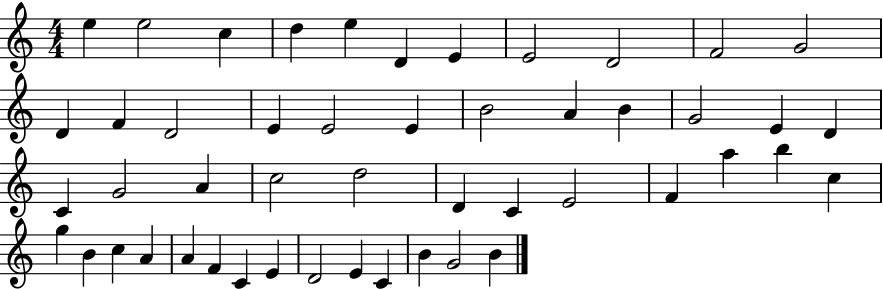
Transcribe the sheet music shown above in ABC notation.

X:1
T:
M:4/4
L:1/8
K:C
e2 e4 c2 | d2 e2 D2 E2 | E4 D4 | F4 G4 |
D2 F2 D4 | E2 E4 E2 | B4 A2 B2 | G4 E2 D2 |
C2 G4 A2 | c4 d4 | D2 C2 E4 | F2 a2 b2 c2 |
g2 B2 c2 A2 | A2 F2 C2 E2 | D4 E2 C2 | B2 G4 B2 |]